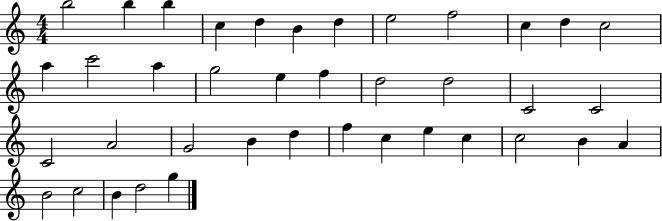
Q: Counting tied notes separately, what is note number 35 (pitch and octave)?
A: B4